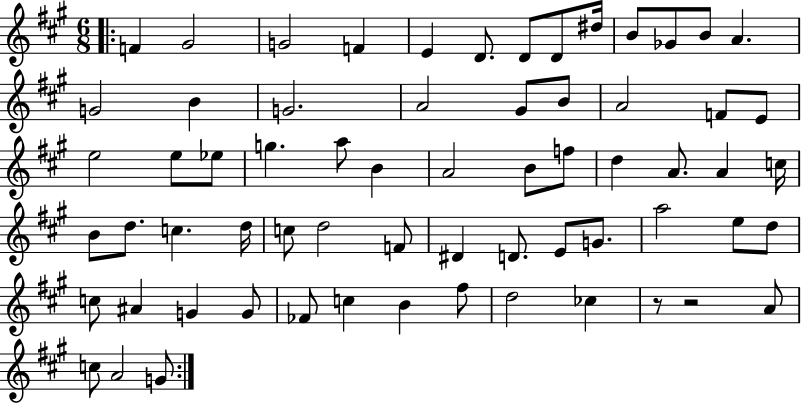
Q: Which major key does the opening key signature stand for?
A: A major